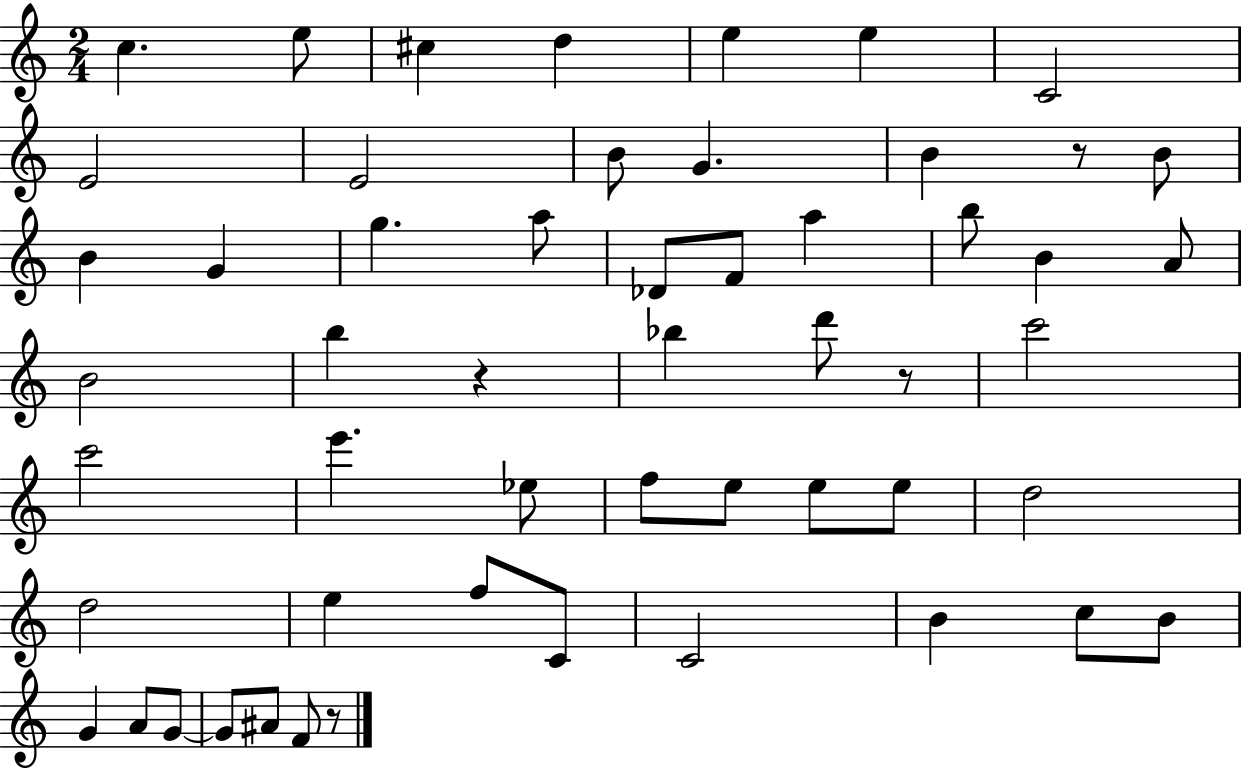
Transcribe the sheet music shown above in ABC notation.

X:1
T:
M:2/4
L:1/8
K:C
c3 e | ^c2 d2 | e2 e2 | C4 |
E4 | E4 | B G3 | B2 z B |
B2 G2 | g3 a | _D F a2 | b B2 A |
B4 | b2 z2 | _b2 d' z | c'4 |
c'4 | e'3 _e | f e e e | d4 |
d4 | e2 f C | C4 | B2 c B |
G2 A G- | G ^A F z |]